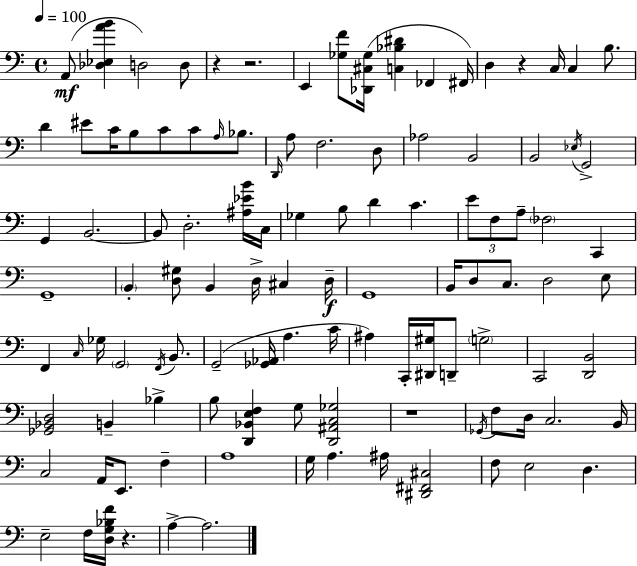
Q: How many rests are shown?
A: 5